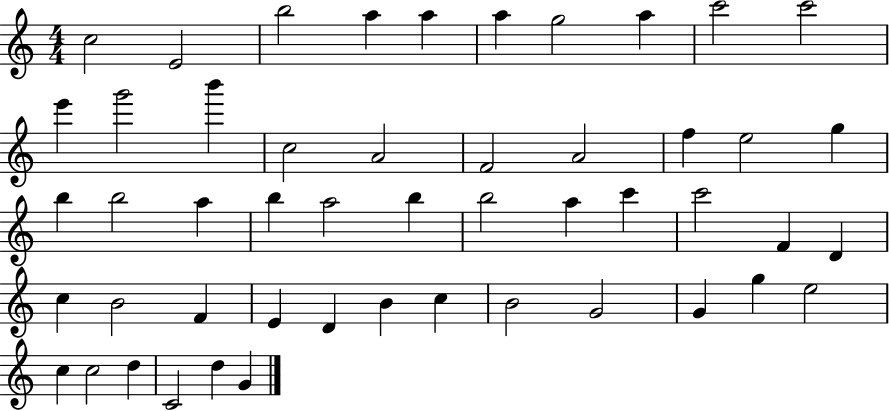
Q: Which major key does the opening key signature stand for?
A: C major